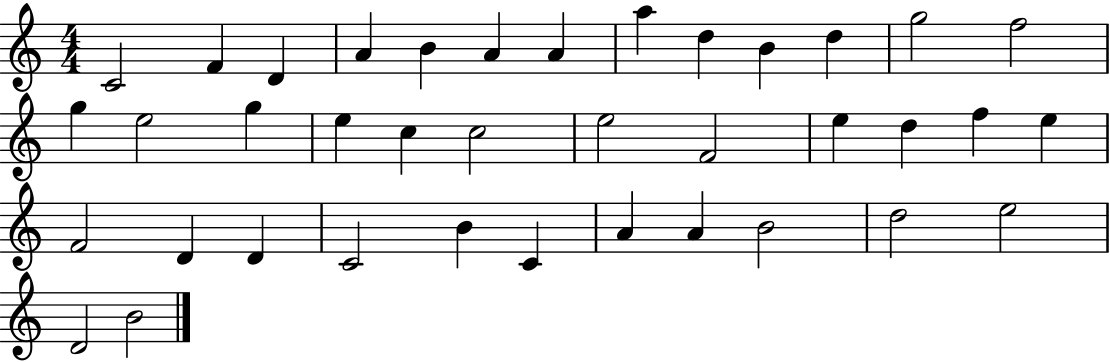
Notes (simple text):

C4/h F4/q D4/q A4/q B4/q A4/q A4/q A5/q D5/q B4/q D5/q G5/h F5/h G5/q E5/h G5/q E5/q C5/q C5/h E5/h F4/h E5/q D5/q F5/q E5/q F4/h D4/q D4/q C4/h B4/q C4/q A4/q A4/q B4/h D5/h E5/h D4/h B4/h